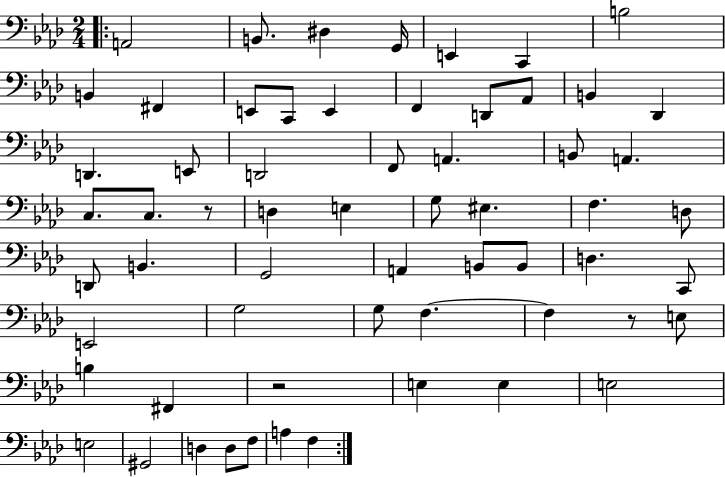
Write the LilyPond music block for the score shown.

{
  \clef bass
  \numericTimeSignature
  \time 2/4
  \key aes \major
  \repeat volta 2 { \bar ".|:" a,2 | b,8. dis4 g,16 | e,4 c,4 | b2 | \break b,4 fis,4 | e,8 c,8 e,4 | f,4 d,8 aes,8 | b,4 des,4 | \break d,4. e,8 | d,2 | f,8 a,4. | b,8 a,4. | \break c8. c8. r8 | d4 e4 | g8 eis4. | f4. d8 | \break d,8 b,4. | g,2 | a,4 b,8 b,8 | d4. c,8 | \break e,2 | g2 | g8 f4.~ | f4 r8 e8 | \break b4 fis,4 | r2 | e4 e4 | e2 | \break e2 | gis,2 | d4 d8 f8 | a4 f4 | \break }
}